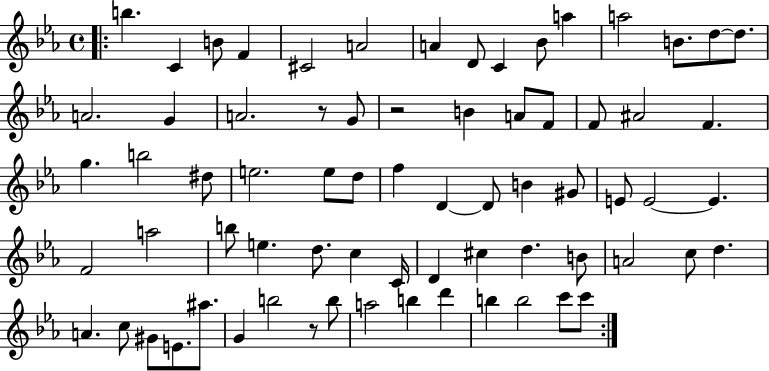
{
  \clef treble
  \time 4/4
  \defaultTimeSignature
  \key ees \major
  \repeat volta 2 { \bar ".|:" b''4. c'4 b'8 f'4 | cis'2 a'2 | a'4 d'8 c'4 bes'8 a''4 | a''2 b'8. d''8~ d''8. | \break a'2. g'4 | a'2. r8 g'8 | r2 b'4 a'8 f'8 | f'8 ais'2 f'4. | \break g''4. b''2 dis''8 | e''2. e''8 d''8 | f''4 d'4~ d'8 b'4 gis'8 | e'8 e'2~ e'4. | \break f'2 a''2 | b''8 e''4. d''8. c''4 c'16 | d'4 cis''4 d''4. b'8 | a'2 c''8 d''4. | \break a'4. c''8 gis'8 e'8. ais''8. | g'4 b''2 r8 b''8 | a''2 b''4 d'''4 | b''4 b''2 c'''8 c'''8 | \break }
}